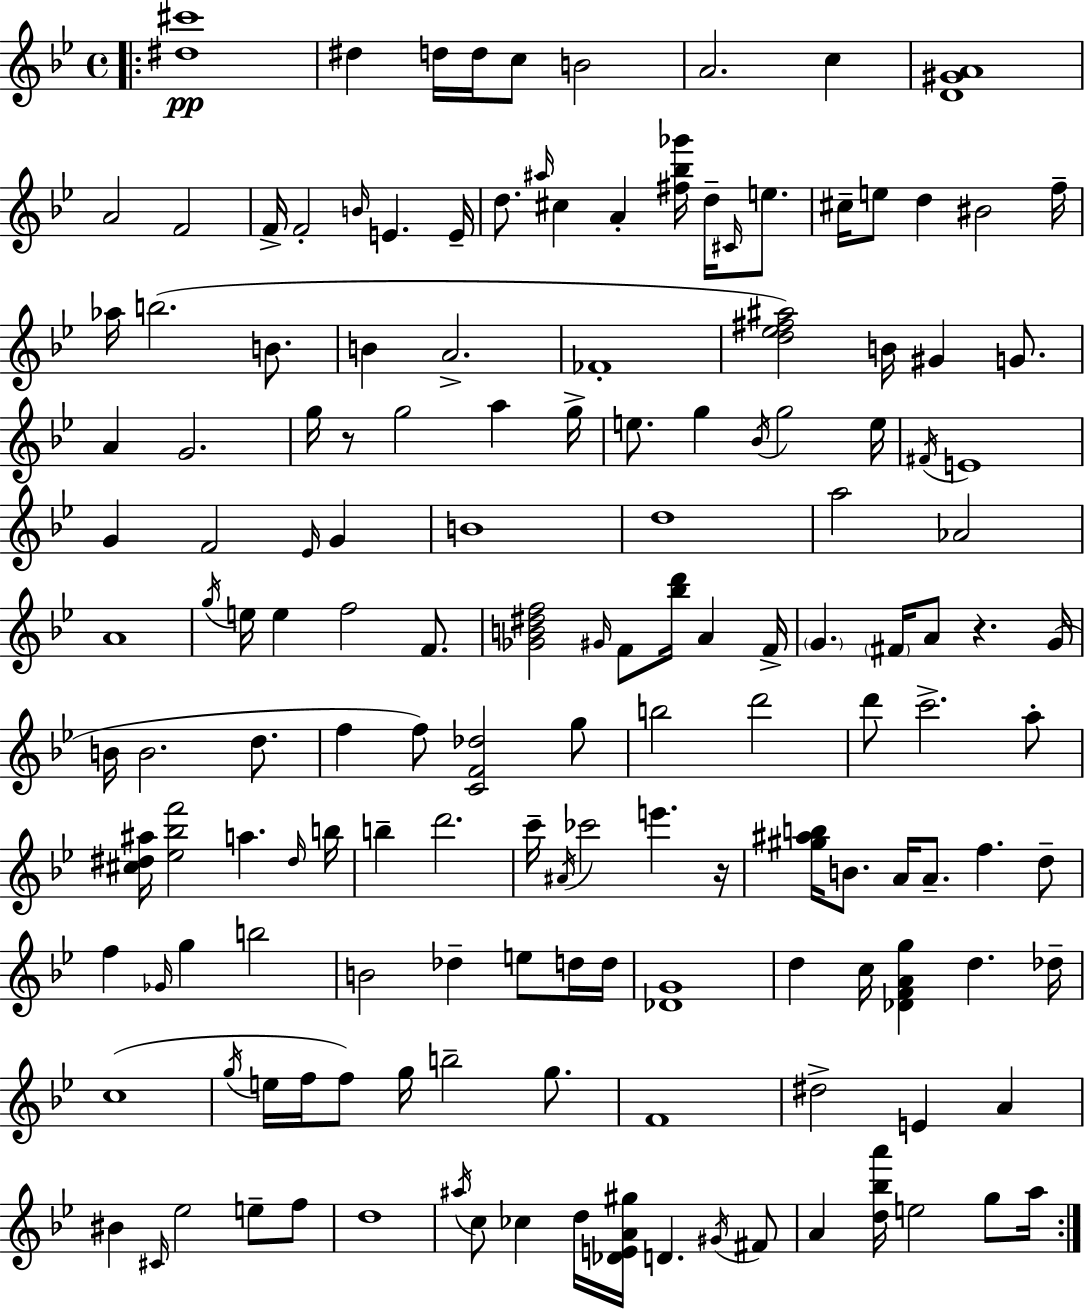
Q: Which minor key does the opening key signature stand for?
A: G minor